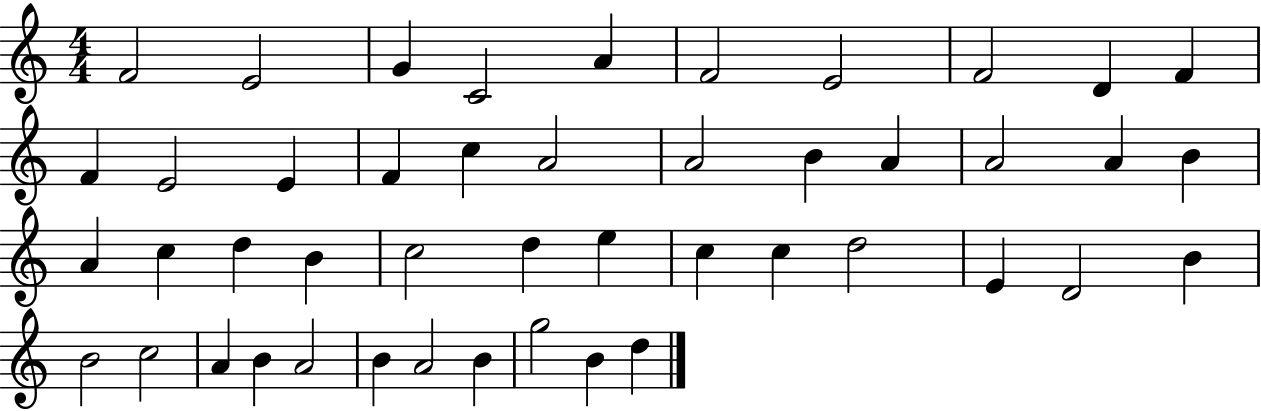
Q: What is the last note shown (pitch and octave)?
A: D5